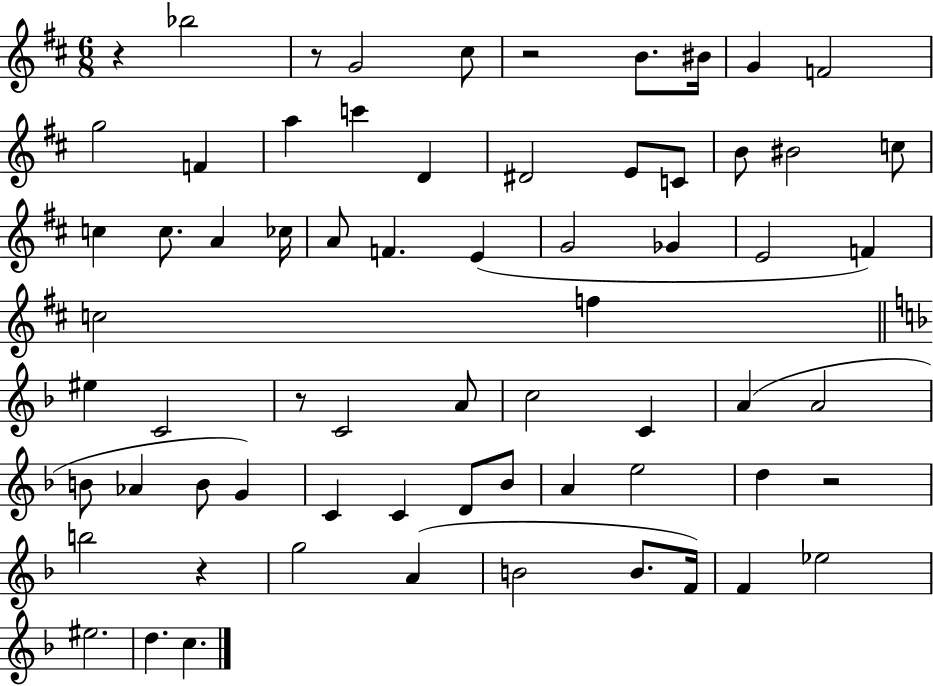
R/q Bb5/h R/e G4/h C#5/e R/h B4/e. B#4/s G4/q F4/h G5/h F4/q A5/q C6/q D4/q D#4/h E4/e C4/e B4/e B#4/h C5/e C5/q C5/e. A4/q Cb5/s A4/e F4/q. E4/q G4/h Gb4/q E4/h F4/q C5/h F5/q E#5/q C4/h R/e C4/h A4/e C5/h C4/q A4/q A4/h B4/e Ab4/q B4/e G4/q C4/q C4/q D4/e Bb4/e A4/q E5/h D5/q R/h B5/h R/q G5/h A4/q B4/h B4/e. F4/s F4/q Eb5/h E#5/h. D5/q. C5/q.